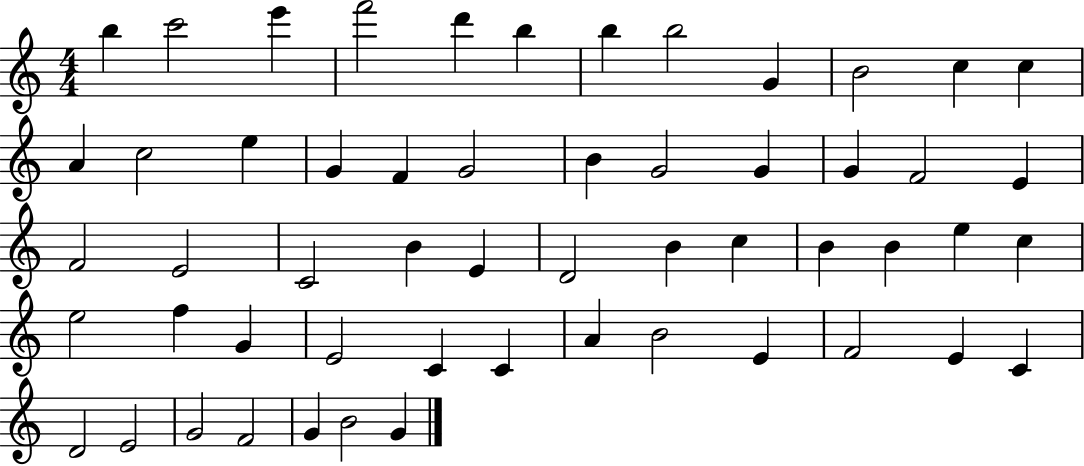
{
  \clef treble
  \numericTimeSignature
  \time 4/4
  \key c \major
  b''4 c'''2 e'''4 | f'''2 d'''4 b''4 | b''4 b''2 g'4 | b'2 c''4 c''4 | \break a'4 c''2 e''4 | g'4 f'4 g'2 | b'4 g'2 g'4 | g'4 f'2 e'4 | \break f'2 e'2 | c'2 b'4 e'4 | d'2 b'4 c''4 | b'4 b'4 e''4 c''4 | \break e''2 f''4 g'4 | e'2 c'4 c'4 | a'4 b'2 e'4 | f'2 e'4 c'4 | \break d'2 e'2 | g'2 f'2 | g'4 b'2 g'4 | \bar "|."
}